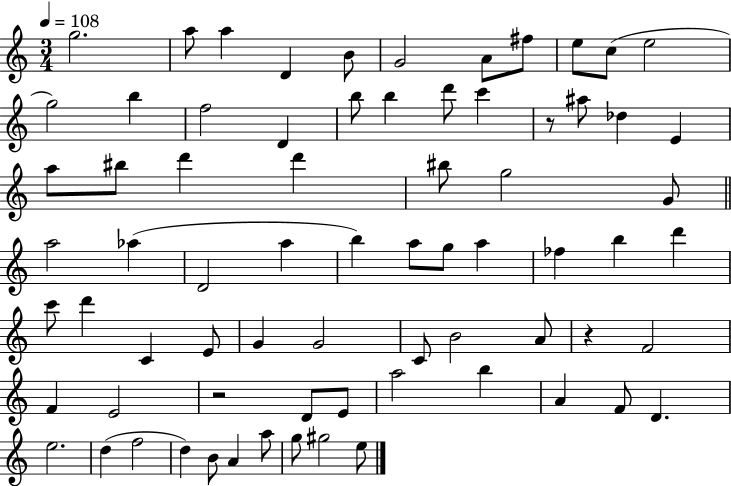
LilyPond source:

{
  \clef treble
  \numericTimeSignature
  \time 3/4
  \key c \major
  \tempo 4 = 108
  g''2. | a''8 a''4 d'4 b'8 | g'2 a'8 fis''8 | e''8 c''8( e''2 | \break g''2) b''4 | f''2 d'4 | b''8 b''4 d'''8 c'''4 | r8 ais''8 des''4 e'4 | \break a''8 bis''8 d'''4 d'''4 | bis''8 g''2 g'8 | \bar "||" \break \key c \major a''2 aes''4( | d'2 a''4 | b''4) a''8 g''8 a''4 | fes''4 b''4 d'''4 | \break c'''8 d'''4 c'4 e'8 | g'4 g'2 | c'8 b'2 a'8 | r4 f'2 | \break f'4 e'2 | r2 d'8 e'8 | a''2 b''4 | a'4 f'8 d'4. | \break e''2. | d''4( f''2 | d''4) b'8 a'4 a''8 | g''8 gis''2 e''8 | \break \bar "|."
}